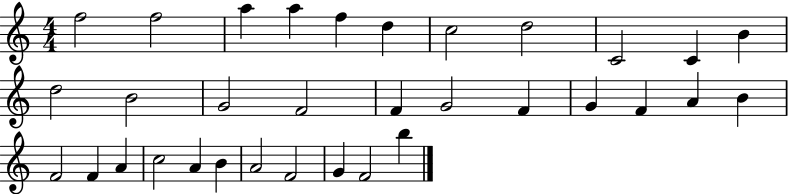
X:1
T:
M:4/4
L:1/8
K:C
f4 f4 | a2 a2 f2 d2 | c4 d4 | C4 C2 B2 |
d4 B4 | G4 F4 | F2 G4 F2 | G2 F2 A2 B2 |
F4 F2 A2 | c4 A2 B2 | A4 F4 | G2 F4 b2 |]